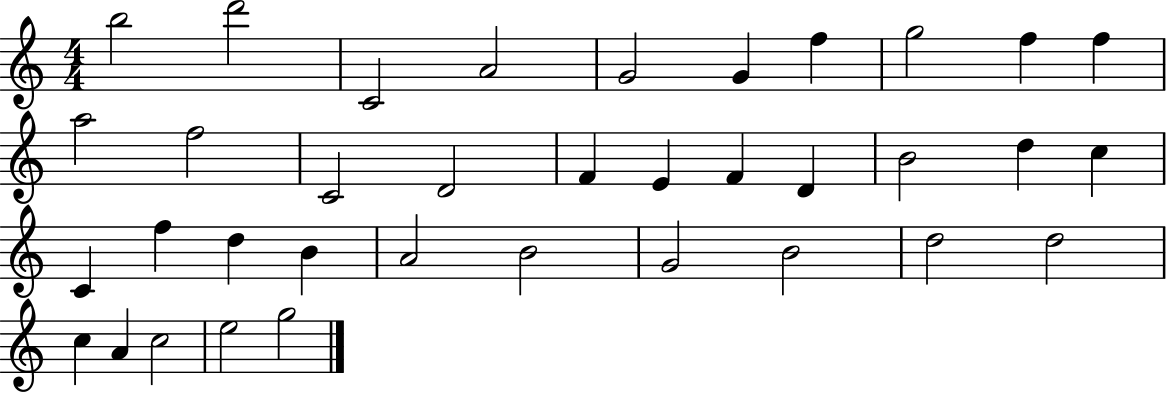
X:1
T:
M:4/4
L:1/8
K:C
b4 d'4 | C4 A4 | G4 G2 f2 | g4 f2 f2 |
a4 f4 | C4 D4 | F2 E2 F2 D2 | B4 d2 c2 |
C2 f2 d2 B2 | A4 B4 | G4 B4 | d4 d4 |
c2 A2 c4 | e4 g4 |]